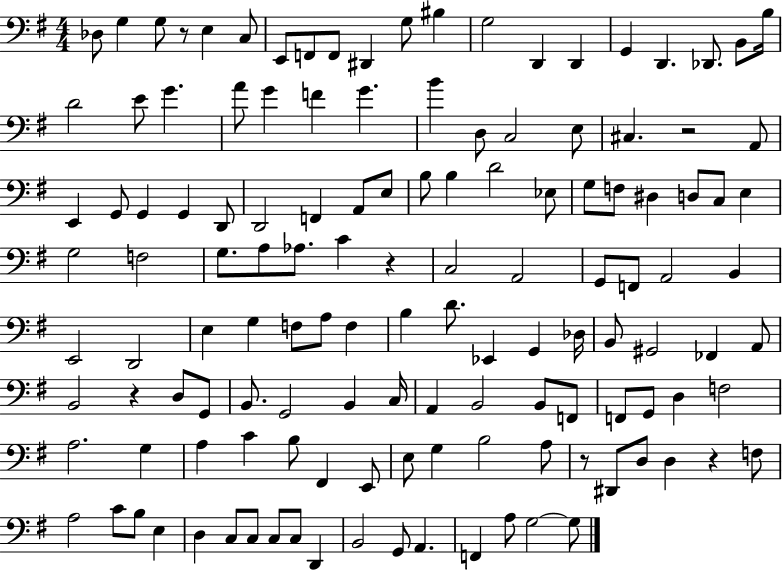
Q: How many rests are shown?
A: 6